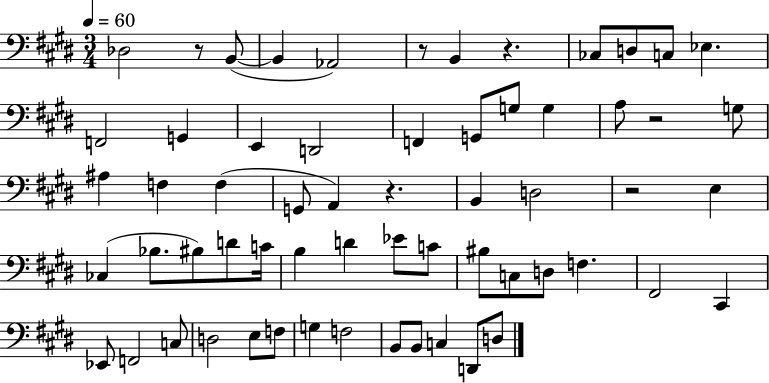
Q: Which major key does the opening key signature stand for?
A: E major